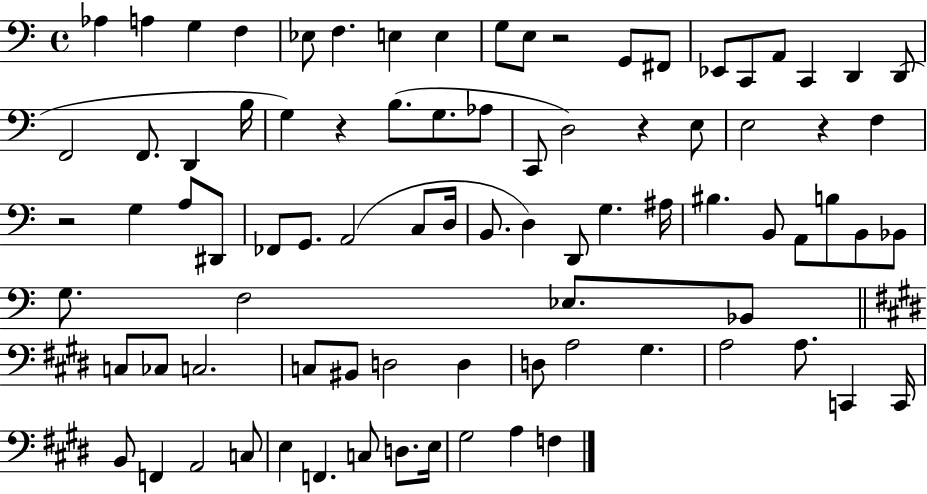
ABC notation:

X:1
T:
M:C
L:1/8
K:C clef=bass
_A,2 =A,2 G,2 F,2 | _E, F,3 =E,2 =E,2 | G, E, z4 G,, ^F,, | _E,, C,, A,, C,,2 D,,2 (D,, |
F,,4 F,,3/2 D,,2 B,/2 | G,2) z2 (B,3/2 G,3/2 _A, | C,, D,4) z2 E, | E,4 z2 F,2 |
z4 G,2 A, ^D,, | _F,, G,,3/2 (A,,4 C, D,/2 | B,,3/2 D,2) D,, G,3 ^A,/2 | ^B,3 =B,, A,, =B, =B,, _B,, |
G,3/2 F,4 _E,3/2 _B,, ||
K:E clef=bass
=C, _C, =C,6 | =C, ^B,, =D,4 =D,2 | =D, A,4 G,3 | A,4 A,3/2 =C,,2 =C,,/2 |
B,, =F,,2 A,,4 =C, | E,2 =F,,3 =C, =D,3/2 E,/2 | G,4 A,2 =F,2 |]